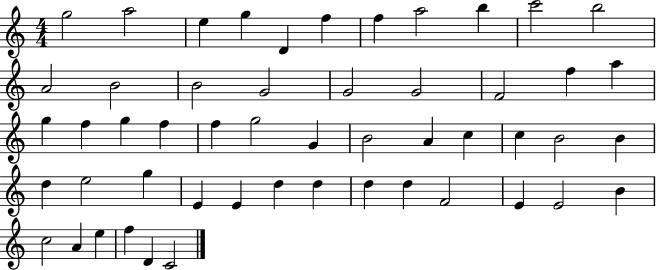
{
  \clef treble
  \numericTimeSignature
  \time 4/4
  \key c \major
  g''2 a''2 | e''4 g''4 d'4 f''4 | f''4 a''2 b''4 | c'''2 b''2 | \break a'2 b'2 | b'2 g'2 | g'2 g'2 | f'2 f''4 a''4 | \break g''4 f''4 g''4 f''4 | f''4 g''2 g'4 | b'2 a'4 c''4 | c''4 b'2 b'4 | \break d''4 e''2 g''4 | e'4 e'4 d''4 d''4 | d''4 d''4 f'2 | e'4 e'2 b'4 | \break c''2 a'4 e''4 | f''4 d'4 c'2 | \bar "|."
}